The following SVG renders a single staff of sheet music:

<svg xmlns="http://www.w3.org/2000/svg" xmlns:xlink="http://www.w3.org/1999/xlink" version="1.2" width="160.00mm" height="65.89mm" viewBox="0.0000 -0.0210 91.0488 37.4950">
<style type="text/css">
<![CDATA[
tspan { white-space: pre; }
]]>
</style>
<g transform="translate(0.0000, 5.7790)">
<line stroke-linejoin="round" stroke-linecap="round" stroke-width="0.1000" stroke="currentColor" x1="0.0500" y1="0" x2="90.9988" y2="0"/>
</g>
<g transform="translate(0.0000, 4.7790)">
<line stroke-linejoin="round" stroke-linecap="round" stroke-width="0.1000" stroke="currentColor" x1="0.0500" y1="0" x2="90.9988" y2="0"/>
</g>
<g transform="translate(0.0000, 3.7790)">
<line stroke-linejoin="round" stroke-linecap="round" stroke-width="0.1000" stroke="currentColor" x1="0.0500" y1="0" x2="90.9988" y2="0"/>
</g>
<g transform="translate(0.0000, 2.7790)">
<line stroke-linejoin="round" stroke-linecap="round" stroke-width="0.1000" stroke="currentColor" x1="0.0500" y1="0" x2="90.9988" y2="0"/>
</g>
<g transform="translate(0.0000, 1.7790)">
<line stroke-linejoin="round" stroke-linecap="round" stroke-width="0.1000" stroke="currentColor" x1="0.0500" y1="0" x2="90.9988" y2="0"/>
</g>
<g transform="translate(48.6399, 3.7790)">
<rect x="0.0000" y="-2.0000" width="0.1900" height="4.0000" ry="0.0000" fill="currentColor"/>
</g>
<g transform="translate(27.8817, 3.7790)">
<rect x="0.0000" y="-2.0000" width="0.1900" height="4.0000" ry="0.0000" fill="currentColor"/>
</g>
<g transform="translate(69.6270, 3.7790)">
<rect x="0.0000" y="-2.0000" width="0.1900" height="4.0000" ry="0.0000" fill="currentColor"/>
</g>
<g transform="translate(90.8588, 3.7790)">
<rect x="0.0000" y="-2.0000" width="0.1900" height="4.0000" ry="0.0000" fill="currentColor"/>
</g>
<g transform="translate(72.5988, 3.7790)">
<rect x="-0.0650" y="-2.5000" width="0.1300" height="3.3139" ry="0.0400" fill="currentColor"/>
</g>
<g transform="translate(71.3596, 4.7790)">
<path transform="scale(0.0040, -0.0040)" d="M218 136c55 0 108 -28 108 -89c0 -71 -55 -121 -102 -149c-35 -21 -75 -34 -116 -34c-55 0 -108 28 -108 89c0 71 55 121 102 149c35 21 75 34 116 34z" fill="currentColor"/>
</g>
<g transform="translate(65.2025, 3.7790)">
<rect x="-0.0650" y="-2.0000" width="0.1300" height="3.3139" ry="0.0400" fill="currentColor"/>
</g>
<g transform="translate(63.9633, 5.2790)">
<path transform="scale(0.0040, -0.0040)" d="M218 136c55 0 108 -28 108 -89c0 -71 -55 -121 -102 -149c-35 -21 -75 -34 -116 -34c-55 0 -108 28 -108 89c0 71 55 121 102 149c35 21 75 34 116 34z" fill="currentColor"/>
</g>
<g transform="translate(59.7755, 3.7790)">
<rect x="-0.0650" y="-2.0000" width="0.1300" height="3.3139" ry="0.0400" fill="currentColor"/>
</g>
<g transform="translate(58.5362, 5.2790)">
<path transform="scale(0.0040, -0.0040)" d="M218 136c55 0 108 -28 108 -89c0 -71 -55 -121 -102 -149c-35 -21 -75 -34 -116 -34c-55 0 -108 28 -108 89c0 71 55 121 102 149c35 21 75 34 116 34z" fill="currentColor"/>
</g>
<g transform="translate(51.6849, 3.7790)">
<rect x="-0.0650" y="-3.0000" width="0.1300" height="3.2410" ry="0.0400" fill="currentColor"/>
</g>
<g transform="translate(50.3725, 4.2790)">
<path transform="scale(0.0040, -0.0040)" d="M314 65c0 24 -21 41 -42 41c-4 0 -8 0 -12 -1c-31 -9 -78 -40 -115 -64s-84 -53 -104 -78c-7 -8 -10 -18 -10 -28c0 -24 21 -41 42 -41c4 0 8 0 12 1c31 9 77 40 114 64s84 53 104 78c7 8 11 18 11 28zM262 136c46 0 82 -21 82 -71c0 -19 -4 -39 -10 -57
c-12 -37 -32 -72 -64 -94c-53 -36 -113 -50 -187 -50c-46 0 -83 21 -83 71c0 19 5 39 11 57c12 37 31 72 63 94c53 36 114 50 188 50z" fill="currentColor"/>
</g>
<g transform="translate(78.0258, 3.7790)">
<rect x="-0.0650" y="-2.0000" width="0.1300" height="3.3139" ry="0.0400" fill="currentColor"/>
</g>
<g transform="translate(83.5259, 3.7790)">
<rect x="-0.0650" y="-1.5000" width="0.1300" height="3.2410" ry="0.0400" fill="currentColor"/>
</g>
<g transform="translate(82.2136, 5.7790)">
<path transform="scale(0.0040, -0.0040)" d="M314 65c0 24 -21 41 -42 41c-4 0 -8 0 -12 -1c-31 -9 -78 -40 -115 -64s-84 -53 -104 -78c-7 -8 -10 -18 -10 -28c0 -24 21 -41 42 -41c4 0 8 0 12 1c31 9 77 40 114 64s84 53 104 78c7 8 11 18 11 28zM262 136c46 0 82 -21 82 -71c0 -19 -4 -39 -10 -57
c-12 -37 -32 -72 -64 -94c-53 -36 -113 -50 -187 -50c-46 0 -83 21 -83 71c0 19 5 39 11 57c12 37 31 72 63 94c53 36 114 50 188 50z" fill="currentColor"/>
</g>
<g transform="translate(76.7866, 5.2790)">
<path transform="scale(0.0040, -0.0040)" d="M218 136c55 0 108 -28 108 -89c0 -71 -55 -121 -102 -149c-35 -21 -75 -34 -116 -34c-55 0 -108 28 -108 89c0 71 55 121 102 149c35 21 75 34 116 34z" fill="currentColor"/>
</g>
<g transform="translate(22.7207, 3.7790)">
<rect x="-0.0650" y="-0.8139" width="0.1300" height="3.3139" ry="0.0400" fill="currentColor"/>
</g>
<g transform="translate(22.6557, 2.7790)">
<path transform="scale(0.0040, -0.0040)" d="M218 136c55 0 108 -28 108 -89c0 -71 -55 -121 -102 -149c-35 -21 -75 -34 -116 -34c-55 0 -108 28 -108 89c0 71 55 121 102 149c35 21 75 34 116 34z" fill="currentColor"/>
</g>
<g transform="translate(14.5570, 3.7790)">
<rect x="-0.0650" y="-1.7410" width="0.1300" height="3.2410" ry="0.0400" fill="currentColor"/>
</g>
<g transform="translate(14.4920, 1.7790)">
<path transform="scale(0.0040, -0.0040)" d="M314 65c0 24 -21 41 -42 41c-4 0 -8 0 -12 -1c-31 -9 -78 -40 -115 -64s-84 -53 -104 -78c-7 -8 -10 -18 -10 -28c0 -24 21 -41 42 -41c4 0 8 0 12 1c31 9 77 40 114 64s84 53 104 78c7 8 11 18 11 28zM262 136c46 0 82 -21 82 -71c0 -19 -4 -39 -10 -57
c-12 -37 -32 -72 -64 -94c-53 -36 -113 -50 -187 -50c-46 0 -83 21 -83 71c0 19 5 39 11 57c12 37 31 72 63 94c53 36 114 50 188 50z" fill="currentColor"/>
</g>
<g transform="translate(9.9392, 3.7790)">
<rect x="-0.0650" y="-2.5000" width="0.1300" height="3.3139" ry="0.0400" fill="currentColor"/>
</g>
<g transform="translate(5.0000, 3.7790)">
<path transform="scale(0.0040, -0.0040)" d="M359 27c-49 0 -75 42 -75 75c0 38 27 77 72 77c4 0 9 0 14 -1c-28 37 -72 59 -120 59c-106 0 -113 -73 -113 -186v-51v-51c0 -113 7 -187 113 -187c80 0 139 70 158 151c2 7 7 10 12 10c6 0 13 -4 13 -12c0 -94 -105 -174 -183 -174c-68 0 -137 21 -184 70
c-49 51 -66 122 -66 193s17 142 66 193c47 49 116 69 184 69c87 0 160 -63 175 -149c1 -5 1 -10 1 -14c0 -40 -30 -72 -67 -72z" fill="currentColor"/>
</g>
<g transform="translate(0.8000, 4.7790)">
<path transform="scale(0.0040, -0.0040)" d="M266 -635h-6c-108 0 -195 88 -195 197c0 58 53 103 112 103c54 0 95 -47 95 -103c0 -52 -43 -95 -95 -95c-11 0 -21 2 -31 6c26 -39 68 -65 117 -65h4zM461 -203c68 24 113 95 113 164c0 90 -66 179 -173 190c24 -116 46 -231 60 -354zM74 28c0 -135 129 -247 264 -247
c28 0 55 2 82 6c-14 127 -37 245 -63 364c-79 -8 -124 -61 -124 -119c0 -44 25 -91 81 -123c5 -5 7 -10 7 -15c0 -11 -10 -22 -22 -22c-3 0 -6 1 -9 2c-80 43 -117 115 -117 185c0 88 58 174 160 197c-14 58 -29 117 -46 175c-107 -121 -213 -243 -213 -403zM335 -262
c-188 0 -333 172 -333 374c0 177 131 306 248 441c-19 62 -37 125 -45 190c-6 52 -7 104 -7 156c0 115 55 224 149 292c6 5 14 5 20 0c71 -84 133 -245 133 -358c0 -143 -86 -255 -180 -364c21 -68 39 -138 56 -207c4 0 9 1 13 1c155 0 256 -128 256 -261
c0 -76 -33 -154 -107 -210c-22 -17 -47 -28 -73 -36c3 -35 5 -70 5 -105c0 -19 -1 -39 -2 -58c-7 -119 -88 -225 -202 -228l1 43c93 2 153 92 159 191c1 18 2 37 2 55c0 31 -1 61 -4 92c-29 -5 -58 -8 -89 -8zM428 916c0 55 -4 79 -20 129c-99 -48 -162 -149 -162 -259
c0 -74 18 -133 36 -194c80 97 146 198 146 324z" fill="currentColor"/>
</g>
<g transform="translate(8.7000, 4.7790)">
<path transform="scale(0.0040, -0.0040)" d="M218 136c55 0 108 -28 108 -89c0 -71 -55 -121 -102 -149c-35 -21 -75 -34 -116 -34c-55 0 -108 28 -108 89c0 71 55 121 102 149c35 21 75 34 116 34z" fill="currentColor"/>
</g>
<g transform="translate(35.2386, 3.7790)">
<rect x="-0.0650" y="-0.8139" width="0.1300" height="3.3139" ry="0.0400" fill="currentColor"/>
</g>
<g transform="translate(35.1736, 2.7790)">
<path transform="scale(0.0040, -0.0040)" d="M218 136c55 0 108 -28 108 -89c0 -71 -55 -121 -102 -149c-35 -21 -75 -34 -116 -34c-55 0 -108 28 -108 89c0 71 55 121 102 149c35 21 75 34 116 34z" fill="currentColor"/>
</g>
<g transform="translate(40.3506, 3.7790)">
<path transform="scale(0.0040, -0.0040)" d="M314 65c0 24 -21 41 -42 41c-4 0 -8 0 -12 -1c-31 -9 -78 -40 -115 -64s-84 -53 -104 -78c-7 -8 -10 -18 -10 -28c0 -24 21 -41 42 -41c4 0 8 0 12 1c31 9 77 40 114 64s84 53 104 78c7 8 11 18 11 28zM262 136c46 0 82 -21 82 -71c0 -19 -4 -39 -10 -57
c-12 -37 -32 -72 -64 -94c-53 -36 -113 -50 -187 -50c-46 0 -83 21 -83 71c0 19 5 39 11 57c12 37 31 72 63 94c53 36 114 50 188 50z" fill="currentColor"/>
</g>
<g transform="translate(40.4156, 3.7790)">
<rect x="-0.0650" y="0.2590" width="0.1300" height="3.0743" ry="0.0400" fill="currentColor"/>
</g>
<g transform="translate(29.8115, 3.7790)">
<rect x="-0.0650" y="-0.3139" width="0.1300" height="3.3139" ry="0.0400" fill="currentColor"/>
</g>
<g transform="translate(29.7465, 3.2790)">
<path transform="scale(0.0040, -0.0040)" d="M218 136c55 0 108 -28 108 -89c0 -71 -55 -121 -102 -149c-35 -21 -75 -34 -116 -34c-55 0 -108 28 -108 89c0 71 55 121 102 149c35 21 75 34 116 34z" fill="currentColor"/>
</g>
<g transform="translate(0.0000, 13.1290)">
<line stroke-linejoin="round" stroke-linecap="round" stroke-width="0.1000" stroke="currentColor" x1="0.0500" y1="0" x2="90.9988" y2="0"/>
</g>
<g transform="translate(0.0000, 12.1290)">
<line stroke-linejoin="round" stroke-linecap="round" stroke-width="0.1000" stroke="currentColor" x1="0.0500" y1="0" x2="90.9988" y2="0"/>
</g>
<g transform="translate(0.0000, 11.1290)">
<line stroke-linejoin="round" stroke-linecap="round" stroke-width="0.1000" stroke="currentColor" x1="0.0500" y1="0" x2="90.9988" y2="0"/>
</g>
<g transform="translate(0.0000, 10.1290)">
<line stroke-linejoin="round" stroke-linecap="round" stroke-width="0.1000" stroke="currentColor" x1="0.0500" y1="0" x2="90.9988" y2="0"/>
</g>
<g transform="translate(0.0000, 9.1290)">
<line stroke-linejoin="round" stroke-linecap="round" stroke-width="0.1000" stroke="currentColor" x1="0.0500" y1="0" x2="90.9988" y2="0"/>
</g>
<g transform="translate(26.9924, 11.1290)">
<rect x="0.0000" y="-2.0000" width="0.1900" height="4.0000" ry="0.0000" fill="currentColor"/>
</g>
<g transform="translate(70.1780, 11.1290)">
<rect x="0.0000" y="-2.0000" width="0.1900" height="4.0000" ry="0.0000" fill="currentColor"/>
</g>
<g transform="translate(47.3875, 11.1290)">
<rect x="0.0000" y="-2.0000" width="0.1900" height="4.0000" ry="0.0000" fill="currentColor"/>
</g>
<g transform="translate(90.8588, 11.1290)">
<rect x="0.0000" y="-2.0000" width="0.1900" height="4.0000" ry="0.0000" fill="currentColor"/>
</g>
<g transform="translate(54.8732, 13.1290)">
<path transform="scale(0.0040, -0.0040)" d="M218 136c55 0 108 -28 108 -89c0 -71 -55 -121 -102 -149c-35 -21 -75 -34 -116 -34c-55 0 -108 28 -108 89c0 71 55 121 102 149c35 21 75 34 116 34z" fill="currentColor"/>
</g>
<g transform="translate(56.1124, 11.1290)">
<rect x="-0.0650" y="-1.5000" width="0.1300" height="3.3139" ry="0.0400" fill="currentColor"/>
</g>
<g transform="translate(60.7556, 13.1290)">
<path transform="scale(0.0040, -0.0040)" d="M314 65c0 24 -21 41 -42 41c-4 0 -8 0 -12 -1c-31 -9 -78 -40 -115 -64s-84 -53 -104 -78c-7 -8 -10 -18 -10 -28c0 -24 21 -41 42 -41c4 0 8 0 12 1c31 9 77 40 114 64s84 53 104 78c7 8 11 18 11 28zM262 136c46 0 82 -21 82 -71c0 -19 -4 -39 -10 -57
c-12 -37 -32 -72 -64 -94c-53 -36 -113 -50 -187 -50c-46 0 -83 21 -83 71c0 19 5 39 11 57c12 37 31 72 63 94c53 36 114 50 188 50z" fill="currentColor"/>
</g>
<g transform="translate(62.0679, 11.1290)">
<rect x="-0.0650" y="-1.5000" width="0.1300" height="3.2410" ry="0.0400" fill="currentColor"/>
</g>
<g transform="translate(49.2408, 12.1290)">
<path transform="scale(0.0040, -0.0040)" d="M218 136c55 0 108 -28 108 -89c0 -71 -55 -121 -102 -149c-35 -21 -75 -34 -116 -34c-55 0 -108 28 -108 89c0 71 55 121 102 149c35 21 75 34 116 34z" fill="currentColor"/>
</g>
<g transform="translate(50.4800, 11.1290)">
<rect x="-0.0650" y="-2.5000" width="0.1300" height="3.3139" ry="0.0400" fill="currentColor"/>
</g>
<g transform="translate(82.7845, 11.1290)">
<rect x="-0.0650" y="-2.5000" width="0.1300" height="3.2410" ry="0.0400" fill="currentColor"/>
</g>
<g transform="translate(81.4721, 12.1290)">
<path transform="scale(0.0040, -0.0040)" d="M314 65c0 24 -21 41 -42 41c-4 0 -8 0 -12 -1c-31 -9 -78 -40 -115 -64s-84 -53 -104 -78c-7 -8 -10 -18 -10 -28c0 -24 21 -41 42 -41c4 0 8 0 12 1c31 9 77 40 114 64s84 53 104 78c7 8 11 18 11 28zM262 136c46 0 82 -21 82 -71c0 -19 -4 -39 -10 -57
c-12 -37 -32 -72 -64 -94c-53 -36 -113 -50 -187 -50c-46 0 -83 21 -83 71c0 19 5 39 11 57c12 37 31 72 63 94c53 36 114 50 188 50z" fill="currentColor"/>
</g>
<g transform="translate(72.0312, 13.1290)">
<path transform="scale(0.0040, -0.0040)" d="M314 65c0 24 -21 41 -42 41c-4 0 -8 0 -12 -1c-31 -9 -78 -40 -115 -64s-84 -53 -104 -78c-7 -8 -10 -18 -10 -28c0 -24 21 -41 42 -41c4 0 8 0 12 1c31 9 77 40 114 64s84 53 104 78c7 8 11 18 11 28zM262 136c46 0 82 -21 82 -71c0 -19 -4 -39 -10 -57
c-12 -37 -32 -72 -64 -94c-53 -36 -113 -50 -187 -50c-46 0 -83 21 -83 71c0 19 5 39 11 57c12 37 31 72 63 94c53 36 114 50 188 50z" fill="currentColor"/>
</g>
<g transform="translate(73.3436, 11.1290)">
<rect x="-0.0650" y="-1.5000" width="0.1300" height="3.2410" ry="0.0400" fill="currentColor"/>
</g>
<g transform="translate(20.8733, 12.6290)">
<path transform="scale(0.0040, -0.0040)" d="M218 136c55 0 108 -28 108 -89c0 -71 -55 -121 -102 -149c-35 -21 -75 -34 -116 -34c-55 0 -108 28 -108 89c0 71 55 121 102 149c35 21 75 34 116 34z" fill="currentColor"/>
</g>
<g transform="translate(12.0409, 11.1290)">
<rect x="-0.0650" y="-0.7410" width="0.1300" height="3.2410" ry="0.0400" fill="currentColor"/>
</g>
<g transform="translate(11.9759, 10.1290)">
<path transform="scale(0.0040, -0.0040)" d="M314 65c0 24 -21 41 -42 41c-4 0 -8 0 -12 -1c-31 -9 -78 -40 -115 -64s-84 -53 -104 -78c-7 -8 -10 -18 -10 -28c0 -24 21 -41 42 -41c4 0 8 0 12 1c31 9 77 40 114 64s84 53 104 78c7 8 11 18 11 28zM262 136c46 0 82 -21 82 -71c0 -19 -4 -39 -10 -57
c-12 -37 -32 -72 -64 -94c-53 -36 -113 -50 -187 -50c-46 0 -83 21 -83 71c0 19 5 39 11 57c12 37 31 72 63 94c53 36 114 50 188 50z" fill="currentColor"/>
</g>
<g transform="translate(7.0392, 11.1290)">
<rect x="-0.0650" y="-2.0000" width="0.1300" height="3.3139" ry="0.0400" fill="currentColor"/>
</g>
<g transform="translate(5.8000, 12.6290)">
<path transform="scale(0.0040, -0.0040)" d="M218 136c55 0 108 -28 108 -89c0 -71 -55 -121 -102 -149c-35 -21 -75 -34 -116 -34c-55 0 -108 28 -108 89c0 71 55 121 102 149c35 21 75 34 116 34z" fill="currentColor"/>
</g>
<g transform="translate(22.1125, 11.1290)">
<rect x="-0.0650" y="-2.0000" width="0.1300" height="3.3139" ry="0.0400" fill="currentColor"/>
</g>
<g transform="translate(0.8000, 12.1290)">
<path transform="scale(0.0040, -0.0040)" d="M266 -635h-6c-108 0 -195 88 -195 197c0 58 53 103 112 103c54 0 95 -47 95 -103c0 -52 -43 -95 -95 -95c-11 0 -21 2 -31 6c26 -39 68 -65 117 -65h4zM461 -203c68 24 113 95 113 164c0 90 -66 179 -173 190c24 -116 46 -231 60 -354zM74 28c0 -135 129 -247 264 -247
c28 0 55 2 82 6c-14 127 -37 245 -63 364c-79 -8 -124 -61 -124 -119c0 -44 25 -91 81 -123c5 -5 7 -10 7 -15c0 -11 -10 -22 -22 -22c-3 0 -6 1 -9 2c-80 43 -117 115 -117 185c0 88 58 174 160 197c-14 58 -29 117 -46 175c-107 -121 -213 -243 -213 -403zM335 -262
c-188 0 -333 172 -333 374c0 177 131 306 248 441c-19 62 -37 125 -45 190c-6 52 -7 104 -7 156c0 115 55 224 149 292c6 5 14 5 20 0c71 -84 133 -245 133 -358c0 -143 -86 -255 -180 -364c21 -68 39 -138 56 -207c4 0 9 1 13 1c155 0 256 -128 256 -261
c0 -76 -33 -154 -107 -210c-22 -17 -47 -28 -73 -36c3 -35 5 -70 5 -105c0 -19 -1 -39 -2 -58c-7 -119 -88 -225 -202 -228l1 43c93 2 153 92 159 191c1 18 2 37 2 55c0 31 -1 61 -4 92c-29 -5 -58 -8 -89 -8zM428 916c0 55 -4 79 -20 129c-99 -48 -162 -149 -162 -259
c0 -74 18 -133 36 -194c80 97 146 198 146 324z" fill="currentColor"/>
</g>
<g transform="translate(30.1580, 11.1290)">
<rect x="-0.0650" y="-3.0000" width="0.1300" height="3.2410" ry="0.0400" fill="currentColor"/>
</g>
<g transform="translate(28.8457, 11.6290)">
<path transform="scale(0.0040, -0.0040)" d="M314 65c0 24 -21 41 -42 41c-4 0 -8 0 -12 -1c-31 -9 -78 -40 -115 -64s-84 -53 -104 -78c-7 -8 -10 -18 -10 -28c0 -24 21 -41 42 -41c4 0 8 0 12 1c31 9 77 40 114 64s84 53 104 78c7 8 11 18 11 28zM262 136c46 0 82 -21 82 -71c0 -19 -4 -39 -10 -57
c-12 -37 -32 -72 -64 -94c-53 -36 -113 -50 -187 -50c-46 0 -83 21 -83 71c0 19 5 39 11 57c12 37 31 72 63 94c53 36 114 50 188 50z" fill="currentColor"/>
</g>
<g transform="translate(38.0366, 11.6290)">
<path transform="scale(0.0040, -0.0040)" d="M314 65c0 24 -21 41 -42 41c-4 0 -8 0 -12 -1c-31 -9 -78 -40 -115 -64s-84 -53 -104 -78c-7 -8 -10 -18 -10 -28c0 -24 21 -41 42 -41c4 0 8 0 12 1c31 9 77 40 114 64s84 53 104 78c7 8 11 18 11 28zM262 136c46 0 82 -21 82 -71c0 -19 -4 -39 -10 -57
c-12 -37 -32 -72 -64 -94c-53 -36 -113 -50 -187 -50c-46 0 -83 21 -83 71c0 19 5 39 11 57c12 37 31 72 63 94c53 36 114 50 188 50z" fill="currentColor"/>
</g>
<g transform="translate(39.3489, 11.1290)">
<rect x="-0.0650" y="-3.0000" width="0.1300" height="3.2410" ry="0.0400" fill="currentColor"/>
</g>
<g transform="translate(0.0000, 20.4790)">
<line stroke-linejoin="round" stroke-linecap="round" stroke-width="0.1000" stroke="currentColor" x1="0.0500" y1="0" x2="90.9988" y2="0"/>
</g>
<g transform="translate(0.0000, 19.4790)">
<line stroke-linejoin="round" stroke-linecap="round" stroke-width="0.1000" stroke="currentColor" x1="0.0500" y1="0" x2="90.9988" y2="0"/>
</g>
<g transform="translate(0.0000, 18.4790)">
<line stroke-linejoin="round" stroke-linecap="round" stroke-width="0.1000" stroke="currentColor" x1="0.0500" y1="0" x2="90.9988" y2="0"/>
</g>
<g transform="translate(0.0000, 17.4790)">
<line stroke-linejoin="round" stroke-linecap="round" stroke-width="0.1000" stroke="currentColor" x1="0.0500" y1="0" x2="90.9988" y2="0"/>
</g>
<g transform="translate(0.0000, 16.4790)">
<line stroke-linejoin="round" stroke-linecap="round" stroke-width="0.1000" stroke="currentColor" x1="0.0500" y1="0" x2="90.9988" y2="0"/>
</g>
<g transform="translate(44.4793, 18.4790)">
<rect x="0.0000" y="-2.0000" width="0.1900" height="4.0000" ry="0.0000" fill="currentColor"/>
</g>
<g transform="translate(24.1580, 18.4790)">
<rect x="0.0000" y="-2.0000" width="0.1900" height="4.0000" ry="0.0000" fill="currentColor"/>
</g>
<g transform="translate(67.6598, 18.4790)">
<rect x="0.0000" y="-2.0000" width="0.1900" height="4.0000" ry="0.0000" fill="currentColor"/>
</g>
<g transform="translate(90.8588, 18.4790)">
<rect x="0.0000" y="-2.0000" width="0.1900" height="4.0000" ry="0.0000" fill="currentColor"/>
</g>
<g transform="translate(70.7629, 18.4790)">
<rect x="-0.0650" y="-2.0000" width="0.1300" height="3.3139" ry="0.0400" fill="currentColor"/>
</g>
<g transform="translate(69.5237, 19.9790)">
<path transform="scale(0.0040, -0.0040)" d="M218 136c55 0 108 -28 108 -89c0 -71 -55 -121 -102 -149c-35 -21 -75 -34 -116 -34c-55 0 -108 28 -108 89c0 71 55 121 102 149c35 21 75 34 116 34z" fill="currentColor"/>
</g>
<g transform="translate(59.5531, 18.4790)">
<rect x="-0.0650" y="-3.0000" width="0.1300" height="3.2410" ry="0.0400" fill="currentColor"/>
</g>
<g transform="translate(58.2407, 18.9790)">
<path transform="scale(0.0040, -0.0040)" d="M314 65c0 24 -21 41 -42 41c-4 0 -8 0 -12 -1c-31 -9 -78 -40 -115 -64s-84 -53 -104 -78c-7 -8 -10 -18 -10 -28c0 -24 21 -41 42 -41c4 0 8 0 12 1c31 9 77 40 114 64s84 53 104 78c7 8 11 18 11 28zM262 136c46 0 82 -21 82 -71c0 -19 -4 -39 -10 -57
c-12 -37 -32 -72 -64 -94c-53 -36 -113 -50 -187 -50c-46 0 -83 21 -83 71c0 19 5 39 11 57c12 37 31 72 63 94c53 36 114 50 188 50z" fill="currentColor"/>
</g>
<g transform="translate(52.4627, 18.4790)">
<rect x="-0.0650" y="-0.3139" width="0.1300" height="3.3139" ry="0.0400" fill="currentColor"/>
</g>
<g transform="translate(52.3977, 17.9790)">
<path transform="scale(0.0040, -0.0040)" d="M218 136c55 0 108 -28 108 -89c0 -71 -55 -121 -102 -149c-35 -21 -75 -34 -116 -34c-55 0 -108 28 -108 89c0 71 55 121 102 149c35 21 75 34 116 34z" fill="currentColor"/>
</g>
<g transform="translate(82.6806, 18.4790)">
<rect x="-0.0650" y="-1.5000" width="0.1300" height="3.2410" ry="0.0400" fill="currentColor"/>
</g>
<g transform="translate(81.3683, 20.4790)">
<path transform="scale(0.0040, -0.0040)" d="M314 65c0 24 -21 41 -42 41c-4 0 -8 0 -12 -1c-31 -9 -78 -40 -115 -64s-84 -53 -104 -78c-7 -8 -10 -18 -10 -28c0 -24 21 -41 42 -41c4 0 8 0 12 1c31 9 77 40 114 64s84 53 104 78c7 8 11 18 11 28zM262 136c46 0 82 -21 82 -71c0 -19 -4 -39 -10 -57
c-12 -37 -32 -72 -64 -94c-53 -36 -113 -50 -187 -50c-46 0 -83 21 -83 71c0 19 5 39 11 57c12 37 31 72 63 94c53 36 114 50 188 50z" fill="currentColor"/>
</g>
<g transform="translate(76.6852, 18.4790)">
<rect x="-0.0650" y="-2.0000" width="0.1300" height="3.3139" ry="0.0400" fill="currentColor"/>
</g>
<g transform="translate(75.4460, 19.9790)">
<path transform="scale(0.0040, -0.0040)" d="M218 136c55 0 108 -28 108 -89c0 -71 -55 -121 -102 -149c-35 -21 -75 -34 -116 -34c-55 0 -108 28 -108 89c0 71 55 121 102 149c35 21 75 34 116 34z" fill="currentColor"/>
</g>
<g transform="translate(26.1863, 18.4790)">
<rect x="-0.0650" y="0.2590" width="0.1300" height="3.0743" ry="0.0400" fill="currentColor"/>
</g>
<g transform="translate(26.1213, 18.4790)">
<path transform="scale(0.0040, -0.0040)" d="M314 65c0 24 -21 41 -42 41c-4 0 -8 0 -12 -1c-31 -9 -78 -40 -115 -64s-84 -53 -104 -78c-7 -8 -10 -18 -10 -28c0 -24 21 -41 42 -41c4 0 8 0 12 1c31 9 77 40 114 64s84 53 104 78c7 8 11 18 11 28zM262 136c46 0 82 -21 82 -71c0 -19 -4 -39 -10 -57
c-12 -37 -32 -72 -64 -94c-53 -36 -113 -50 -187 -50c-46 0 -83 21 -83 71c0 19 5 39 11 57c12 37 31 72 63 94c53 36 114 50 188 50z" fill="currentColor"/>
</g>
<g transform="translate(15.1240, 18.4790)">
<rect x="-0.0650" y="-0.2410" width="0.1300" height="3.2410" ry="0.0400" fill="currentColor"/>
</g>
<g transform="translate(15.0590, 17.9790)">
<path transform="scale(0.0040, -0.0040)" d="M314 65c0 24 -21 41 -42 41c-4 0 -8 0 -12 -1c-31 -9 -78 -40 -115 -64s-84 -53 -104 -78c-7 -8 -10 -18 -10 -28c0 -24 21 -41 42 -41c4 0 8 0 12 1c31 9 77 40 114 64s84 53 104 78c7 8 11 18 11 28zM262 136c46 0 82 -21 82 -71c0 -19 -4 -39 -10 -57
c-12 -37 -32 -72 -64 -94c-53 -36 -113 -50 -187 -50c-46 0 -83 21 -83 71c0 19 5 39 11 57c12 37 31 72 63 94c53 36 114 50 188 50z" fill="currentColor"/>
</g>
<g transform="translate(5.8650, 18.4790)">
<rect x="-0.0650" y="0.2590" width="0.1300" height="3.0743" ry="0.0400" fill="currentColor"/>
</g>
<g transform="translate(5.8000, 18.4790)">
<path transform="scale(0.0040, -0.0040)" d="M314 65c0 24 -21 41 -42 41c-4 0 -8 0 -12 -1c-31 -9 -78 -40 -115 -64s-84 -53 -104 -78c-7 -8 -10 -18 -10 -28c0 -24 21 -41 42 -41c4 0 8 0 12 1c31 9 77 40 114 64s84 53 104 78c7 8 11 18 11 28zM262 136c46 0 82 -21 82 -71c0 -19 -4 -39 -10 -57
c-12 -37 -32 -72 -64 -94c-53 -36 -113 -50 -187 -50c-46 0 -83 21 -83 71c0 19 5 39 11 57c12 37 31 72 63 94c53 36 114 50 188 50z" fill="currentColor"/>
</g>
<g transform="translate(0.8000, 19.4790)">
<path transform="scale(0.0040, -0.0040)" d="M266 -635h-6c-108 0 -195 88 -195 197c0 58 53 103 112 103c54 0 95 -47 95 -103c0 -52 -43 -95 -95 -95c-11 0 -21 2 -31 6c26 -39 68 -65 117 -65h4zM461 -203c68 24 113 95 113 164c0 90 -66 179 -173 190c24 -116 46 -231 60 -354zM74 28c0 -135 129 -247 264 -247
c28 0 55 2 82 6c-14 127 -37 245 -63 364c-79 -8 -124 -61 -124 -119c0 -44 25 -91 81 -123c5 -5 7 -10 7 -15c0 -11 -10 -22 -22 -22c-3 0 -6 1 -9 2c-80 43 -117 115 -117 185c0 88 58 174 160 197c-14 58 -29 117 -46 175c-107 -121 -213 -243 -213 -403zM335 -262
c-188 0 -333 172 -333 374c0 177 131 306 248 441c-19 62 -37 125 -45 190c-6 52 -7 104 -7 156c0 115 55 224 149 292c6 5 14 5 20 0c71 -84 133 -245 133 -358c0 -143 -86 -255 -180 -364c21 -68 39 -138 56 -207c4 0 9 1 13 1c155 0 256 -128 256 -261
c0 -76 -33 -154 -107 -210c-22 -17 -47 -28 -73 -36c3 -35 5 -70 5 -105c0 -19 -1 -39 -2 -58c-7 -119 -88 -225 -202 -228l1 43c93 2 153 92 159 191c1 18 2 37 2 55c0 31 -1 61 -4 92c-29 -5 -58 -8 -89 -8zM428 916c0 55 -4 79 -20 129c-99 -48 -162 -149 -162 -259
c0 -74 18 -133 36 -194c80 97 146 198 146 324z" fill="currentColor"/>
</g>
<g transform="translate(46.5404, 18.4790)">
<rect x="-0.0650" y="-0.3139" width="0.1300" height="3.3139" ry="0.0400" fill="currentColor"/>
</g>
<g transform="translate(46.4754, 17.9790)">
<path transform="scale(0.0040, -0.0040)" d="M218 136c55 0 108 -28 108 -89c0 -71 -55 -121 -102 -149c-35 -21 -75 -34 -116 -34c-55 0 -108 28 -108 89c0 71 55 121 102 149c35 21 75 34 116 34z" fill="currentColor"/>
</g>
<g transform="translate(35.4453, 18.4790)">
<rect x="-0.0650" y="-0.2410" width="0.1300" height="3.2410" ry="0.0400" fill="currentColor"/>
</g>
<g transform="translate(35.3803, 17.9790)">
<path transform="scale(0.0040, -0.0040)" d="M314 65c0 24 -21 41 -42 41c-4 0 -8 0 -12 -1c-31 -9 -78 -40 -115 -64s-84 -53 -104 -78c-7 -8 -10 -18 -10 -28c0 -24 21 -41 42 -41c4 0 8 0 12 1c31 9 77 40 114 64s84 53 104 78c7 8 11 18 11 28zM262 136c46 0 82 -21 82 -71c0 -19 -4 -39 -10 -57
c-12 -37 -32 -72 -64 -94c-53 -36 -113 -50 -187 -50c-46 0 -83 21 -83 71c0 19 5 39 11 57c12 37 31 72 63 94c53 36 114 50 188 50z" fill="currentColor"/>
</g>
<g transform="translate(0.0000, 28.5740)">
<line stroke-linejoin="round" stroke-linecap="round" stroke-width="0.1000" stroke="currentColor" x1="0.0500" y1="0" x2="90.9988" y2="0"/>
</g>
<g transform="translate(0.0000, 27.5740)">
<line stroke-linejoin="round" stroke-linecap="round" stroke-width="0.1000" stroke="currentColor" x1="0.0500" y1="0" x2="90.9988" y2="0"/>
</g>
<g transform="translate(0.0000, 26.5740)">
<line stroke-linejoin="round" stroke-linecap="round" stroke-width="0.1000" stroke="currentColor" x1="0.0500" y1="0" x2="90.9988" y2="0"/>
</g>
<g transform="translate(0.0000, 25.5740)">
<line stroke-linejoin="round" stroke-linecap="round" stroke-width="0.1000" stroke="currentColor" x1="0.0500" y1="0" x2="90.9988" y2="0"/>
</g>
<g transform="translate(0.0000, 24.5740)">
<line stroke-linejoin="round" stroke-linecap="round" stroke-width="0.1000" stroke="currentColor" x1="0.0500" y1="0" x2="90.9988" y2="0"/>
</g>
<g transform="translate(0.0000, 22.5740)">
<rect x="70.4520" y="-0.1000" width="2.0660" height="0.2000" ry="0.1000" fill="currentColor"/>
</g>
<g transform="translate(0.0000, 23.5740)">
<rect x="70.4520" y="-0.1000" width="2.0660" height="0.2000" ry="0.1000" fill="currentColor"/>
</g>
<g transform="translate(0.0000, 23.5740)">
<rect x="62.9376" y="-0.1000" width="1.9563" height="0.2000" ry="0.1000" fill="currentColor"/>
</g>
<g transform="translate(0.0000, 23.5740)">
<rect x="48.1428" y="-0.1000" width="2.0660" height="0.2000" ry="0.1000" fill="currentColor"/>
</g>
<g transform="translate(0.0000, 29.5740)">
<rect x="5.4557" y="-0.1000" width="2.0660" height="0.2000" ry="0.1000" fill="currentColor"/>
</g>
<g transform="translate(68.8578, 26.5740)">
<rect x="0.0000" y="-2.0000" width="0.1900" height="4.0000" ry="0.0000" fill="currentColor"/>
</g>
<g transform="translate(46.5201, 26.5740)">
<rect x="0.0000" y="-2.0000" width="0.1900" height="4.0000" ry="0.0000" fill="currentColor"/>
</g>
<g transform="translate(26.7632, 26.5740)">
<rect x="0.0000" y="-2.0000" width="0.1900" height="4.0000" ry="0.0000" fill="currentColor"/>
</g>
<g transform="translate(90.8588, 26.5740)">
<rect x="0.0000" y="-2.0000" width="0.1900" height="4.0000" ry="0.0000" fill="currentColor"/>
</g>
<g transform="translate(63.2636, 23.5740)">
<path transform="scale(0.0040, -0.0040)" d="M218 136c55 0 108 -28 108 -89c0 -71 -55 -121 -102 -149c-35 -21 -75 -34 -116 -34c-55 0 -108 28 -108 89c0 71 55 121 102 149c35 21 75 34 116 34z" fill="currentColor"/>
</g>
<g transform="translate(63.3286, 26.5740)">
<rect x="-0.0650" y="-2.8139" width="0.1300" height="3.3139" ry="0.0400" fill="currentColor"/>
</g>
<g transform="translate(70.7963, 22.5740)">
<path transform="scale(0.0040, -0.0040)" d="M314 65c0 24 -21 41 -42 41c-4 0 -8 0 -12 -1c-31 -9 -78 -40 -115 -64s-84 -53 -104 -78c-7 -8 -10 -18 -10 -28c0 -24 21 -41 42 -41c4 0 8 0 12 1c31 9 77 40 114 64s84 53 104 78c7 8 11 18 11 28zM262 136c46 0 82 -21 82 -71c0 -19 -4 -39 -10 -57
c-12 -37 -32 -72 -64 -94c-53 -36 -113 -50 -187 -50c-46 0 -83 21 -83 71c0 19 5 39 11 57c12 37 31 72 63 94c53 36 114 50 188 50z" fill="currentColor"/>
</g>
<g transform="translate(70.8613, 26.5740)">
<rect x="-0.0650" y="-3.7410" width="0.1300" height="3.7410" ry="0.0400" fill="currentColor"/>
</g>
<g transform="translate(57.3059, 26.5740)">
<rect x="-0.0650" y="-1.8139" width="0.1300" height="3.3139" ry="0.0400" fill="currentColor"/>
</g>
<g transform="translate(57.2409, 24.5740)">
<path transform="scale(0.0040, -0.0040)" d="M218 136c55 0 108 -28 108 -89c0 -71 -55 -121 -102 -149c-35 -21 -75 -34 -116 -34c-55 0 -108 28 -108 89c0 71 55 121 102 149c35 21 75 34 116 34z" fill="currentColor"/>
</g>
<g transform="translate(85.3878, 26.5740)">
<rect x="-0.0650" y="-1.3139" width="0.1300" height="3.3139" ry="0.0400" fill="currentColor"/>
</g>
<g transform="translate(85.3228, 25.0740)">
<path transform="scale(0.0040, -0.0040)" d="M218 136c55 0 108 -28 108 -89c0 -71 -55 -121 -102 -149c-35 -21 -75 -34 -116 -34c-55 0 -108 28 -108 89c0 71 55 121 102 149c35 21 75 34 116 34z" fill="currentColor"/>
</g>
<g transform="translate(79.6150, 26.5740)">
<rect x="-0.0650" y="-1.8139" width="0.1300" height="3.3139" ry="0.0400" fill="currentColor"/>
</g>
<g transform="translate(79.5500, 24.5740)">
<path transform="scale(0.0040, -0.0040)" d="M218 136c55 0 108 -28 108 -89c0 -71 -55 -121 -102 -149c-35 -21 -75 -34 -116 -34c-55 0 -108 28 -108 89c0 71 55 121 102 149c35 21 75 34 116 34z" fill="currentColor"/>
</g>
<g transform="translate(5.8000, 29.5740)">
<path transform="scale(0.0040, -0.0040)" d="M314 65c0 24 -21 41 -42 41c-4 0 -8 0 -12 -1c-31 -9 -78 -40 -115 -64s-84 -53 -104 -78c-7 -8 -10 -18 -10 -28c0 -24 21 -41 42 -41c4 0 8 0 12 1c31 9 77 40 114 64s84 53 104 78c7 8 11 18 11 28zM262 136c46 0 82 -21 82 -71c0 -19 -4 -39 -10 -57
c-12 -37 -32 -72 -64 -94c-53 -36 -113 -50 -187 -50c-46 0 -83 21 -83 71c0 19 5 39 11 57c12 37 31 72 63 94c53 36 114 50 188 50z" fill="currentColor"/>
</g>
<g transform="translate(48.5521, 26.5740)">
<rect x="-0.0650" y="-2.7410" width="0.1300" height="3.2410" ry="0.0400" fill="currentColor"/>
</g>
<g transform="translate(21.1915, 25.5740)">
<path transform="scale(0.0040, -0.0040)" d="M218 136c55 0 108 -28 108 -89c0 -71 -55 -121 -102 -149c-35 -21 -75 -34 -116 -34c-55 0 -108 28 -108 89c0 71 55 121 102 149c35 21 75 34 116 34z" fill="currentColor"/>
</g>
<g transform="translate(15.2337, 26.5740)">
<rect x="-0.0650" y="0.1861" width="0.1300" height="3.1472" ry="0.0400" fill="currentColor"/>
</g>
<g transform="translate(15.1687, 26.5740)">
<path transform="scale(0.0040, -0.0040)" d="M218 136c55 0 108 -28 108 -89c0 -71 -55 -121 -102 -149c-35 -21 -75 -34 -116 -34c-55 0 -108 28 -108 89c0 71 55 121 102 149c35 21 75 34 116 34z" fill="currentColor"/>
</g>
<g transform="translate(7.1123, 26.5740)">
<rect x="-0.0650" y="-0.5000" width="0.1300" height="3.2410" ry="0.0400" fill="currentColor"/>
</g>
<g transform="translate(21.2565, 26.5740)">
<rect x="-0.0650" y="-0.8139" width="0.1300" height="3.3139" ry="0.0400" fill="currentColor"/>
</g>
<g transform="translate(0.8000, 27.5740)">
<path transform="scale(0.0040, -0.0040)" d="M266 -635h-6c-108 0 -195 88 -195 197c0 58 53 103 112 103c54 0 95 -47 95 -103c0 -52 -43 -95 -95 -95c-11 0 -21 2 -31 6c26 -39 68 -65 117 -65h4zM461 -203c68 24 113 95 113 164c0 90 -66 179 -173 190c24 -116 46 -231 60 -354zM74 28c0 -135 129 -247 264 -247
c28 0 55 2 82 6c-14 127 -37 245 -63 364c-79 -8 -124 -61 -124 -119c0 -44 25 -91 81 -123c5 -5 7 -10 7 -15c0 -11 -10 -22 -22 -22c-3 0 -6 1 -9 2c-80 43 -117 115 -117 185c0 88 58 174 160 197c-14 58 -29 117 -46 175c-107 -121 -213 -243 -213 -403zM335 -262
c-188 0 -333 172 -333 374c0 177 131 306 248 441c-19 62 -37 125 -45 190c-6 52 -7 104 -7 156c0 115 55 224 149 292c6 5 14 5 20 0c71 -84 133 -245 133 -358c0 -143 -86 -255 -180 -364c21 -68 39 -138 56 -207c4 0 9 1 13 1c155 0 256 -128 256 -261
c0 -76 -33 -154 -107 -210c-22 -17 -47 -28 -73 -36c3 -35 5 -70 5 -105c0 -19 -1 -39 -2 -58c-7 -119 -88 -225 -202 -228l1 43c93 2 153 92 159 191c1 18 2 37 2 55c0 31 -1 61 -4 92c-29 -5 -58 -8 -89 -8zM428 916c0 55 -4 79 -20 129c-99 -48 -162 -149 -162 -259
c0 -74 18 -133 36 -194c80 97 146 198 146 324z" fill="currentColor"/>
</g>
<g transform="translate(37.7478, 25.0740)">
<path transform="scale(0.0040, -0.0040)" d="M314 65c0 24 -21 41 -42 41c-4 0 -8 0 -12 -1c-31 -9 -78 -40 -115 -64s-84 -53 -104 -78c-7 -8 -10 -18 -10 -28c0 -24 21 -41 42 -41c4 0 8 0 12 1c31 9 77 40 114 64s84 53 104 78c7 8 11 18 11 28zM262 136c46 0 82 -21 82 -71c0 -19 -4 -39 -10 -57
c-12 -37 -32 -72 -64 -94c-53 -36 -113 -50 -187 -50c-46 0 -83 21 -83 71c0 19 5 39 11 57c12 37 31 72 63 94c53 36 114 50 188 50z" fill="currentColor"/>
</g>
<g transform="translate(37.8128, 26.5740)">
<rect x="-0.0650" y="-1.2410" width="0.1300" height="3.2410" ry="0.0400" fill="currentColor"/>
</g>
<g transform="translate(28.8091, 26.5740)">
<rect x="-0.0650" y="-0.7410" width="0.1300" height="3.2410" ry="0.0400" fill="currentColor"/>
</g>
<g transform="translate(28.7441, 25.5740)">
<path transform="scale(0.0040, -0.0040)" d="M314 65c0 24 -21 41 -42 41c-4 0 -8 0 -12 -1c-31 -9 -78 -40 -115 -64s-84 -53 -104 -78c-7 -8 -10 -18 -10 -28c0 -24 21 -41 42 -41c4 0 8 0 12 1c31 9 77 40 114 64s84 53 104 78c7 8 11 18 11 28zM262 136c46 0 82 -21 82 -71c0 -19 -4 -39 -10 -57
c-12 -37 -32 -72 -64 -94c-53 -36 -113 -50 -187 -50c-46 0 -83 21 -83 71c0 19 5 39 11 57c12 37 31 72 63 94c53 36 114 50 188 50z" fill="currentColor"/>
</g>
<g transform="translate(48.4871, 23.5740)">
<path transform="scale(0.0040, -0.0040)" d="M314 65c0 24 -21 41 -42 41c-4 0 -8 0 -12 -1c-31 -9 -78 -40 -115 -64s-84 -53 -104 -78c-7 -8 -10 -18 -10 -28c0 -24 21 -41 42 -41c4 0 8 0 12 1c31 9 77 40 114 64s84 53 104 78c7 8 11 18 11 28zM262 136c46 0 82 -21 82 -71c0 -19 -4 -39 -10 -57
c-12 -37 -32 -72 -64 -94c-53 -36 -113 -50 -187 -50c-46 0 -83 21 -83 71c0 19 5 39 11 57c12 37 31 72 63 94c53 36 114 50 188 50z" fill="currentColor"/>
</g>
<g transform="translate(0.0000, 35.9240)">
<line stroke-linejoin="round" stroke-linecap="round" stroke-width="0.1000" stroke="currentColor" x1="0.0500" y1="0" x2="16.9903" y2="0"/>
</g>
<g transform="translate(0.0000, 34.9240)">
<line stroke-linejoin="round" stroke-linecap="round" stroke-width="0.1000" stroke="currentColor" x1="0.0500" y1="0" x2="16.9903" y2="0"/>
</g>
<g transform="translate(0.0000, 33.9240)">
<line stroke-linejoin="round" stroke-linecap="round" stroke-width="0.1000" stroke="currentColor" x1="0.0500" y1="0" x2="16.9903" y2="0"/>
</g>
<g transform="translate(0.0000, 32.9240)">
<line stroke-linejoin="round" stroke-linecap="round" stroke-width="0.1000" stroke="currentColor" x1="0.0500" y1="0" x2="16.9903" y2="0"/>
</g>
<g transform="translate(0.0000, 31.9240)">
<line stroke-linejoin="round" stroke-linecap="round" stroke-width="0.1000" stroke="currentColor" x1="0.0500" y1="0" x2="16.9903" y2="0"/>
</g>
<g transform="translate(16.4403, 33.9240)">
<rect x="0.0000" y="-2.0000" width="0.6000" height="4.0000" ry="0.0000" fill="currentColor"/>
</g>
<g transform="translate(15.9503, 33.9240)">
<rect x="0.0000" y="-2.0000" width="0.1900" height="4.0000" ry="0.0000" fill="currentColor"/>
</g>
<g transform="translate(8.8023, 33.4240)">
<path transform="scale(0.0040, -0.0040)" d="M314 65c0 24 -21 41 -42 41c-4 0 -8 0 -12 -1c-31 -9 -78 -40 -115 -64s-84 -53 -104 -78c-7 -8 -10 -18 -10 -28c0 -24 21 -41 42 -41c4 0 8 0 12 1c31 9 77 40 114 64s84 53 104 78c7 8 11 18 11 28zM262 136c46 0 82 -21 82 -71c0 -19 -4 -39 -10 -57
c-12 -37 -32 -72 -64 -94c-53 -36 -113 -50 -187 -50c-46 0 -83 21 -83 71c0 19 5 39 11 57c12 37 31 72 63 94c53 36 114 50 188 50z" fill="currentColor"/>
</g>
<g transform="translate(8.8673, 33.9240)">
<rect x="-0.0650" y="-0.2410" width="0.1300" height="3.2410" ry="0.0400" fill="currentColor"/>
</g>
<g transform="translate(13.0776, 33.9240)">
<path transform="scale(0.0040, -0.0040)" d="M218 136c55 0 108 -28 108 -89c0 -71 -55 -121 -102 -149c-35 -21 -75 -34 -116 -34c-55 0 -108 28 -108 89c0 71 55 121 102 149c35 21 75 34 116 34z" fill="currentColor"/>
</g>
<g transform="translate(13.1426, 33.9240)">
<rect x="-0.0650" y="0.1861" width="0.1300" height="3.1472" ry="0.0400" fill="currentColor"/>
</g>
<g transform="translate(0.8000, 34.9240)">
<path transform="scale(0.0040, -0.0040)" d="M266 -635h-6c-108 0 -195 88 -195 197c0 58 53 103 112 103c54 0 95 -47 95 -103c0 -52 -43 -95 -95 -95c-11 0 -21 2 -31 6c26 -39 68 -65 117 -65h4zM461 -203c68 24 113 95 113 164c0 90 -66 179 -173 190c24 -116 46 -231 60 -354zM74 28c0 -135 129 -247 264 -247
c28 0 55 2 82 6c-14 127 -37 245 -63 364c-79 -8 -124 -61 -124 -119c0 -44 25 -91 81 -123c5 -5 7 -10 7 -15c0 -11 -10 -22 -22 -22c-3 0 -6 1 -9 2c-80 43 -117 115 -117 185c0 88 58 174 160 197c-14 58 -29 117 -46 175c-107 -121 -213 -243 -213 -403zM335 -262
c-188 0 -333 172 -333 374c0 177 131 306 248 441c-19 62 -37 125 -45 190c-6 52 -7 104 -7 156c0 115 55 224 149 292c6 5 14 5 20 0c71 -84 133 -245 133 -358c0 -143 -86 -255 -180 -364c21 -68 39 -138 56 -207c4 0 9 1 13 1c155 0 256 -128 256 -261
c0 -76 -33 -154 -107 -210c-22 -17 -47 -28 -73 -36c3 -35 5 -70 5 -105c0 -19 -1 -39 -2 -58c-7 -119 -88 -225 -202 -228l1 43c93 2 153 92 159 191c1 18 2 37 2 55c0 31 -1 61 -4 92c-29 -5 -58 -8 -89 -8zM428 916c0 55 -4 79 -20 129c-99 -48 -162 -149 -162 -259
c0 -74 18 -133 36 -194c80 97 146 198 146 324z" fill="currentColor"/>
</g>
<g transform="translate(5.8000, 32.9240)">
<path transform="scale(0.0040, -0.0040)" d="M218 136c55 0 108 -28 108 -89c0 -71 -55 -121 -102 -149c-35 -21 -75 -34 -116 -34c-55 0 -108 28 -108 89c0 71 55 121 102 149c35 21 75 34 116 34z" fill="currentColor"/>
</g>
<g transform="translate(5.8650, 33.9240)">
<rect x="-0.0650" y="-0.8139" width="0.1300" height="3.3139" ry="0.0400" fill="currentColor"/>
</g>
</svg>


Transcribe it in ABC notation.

X:1
T:
M:C
L:1/8
K:C
G2 f4 d2 | c2 d2 B4 | A4 F2 F2 | G2 F2 E4 |
F2 d4 F2 | A4 A4 | G2 E2 E4 | E4 G4 |
B4 c4 | B4 c4 | c2 c2 A4 | F2 F2 E4 |
C4 B2 d2 | d4 e4 | a4 f2 a2 | c'4 f2 e2 |
d2 c4 B2 |]